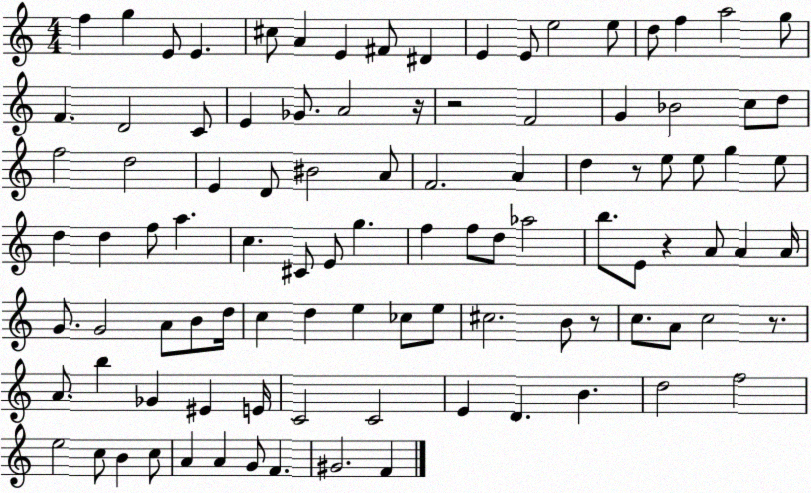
X:1
T:
M:4/4
L:1/8
K:C
f2 g2 E E3 | ^c A2 E2 ^F ^D2 | E2 E e4 e | d f2 a4 g |
F3 D4 C | E2 _G3/2 A4 z/2 | z4 F4 | G2 _B4 c d |
f4 d4 | E2 D ^B4 A | F6 A2 | d2 z e e g2 e |
d2 d2 f a3 | c3 ^C E g3 | f2 f d _a4 | b3/2 E z2 A A2 A/2 |
G3/2 G4 A B d/2 | c2 d2 e2 _c e | ^c6 B z | c3/2 A c4 z3/2 |
A3/2 b2 _G2 ^E2 =E/2 | C4 C4 | E2 D3 B3 | d4 f4 |
e4 c B2 c | A2 A2 G F3 | ^G6 F2 |]